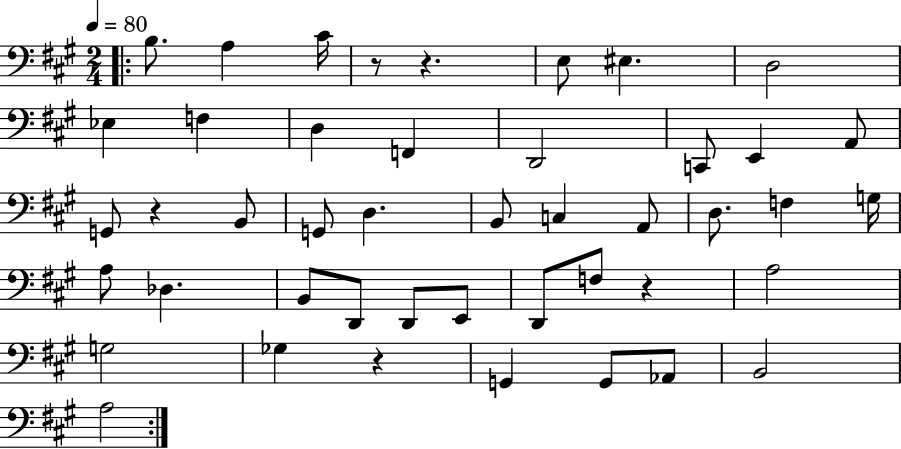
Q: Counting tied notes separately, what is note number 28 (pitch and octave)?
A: D2